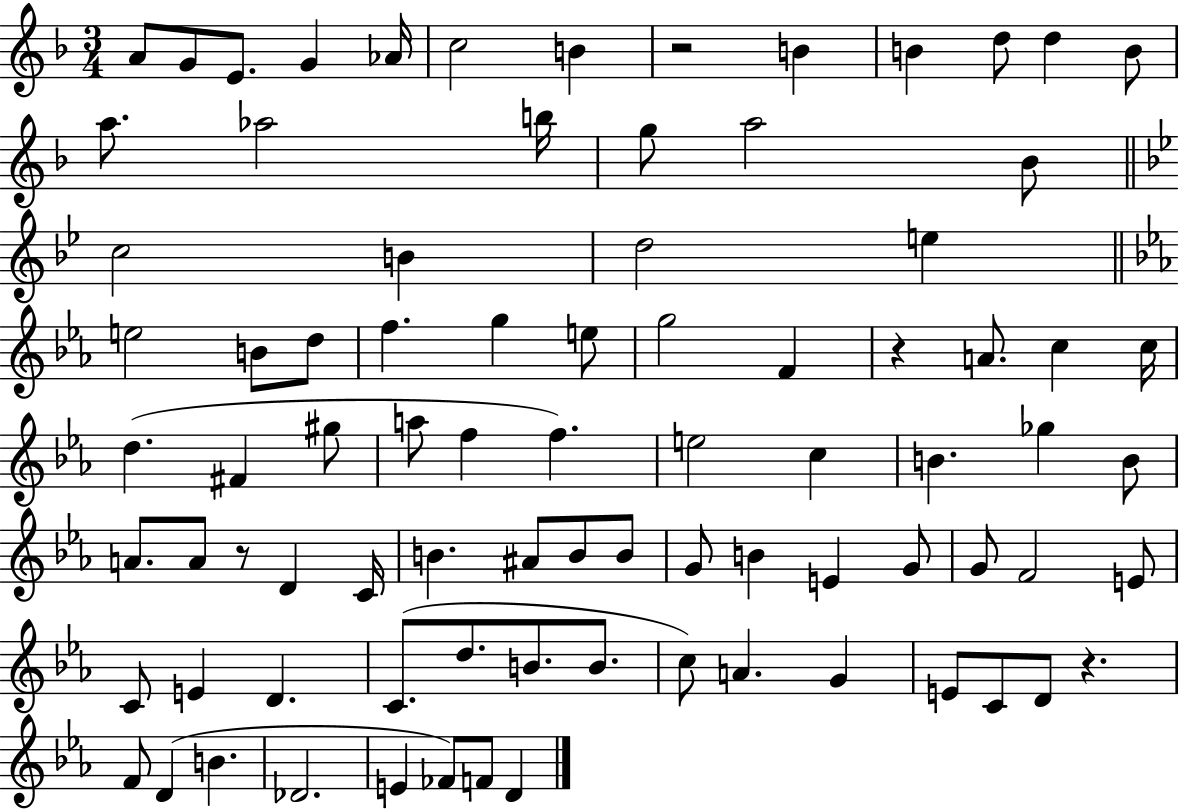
A4/e G4/e E4/e. G4/q Ab4/s C5/h B4/q R/h B4/q B4/q D5/e D5/q B4/e A5/e. Ab5/h B5/s G5/e A5/h Bb4/e C5/h B4/q D5/h E5/q E5/h B4/e D5/e F5/q. G5/q E5/e G5/h F4/q R/q A4/e. C5/q C5/s D5/q. F#4/q G#5/e A5/e F5/q F5/q. E5/h C5/q B4/q. Gb5/q B4/e A4/e. A4/e R/e D4/q C4/s B4/q. A#4/e B4/e B4/e G4/e B4/q E4/q G4/e G4/e F4/h E4/e C4/e E4/q D4/q. C4/e. D5/e. B4/e. B4/e. C5/e A4/q. G4/q E4/e C4/e D4/e R/q. F4/e D4/q B4/q. Db4/h. E4/q Fb4/e F4/e D4/q